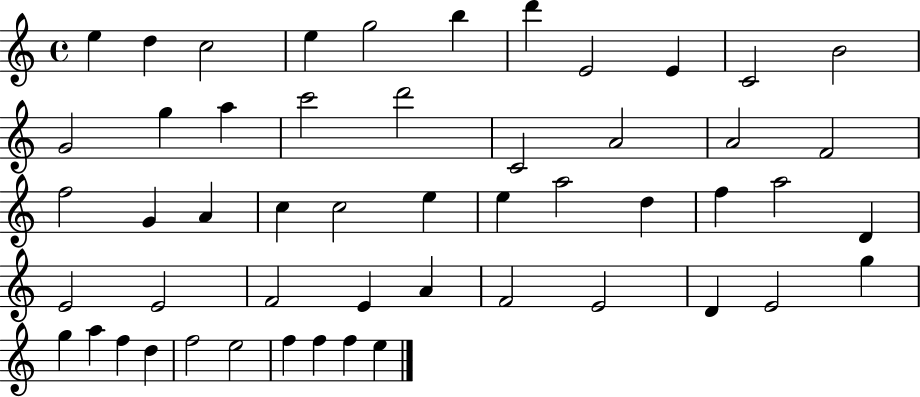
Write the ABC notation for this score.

X:1
T:
M:C
L:1/8
K:C
e2 d2 c4 | e2 g4 b2 | d'2 E4 E2 | C4 B4 |
G4 g2 a2 | c'4 d'4 | C4 A4 | A4 F4 |
f4 G2 A2 | c2 c4 e2 | e2 a4 d2 | f2 a4 D2 |
E4 E4 | F4 E2 A2 | F4 E4 | D2 E4 g2 |
g2 a2 f2 d2 | f4 e4 | f2 f2 f2 e2 |]